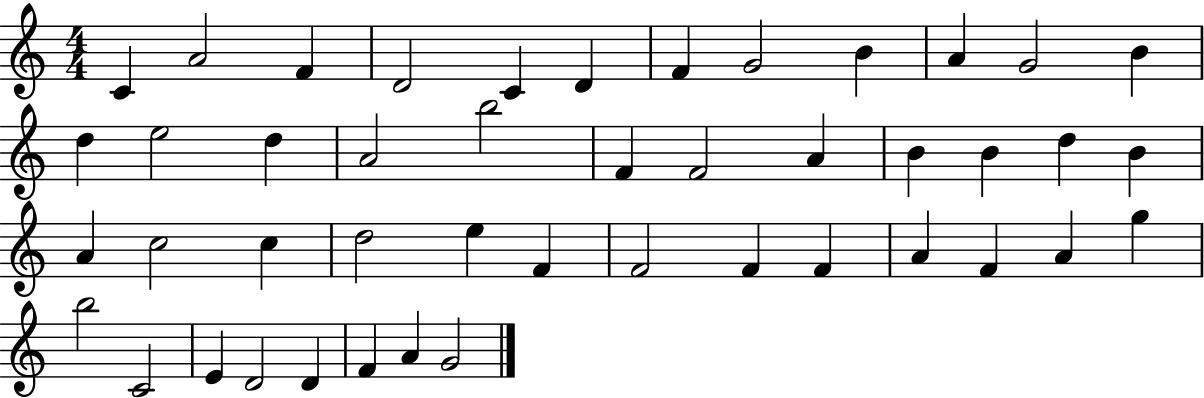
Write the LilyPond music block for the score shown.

{
  \clef treble
  \numericTimeSignature
  \time 4/4
  \key c \major
  c'4 a'2 f'4 | d'2 c'4 d'4 | f'4 g'2 b'4 | a'4 g'2 b'4 | \break d''4 e''2 d''4 | a'2 b''2 | f'4 f'2 a'4 | b'4 b'4 d''4 b'4 | \break a'4 c''2 c''4 | d''2 e''4 f'4 | f'2 f'4 f'4 | a'4 f'4 a'4 g''4 | \break b''2 c'2 | e'4 d'2 d'4 | f'4 a'4 g'2 | \bar "|."
}